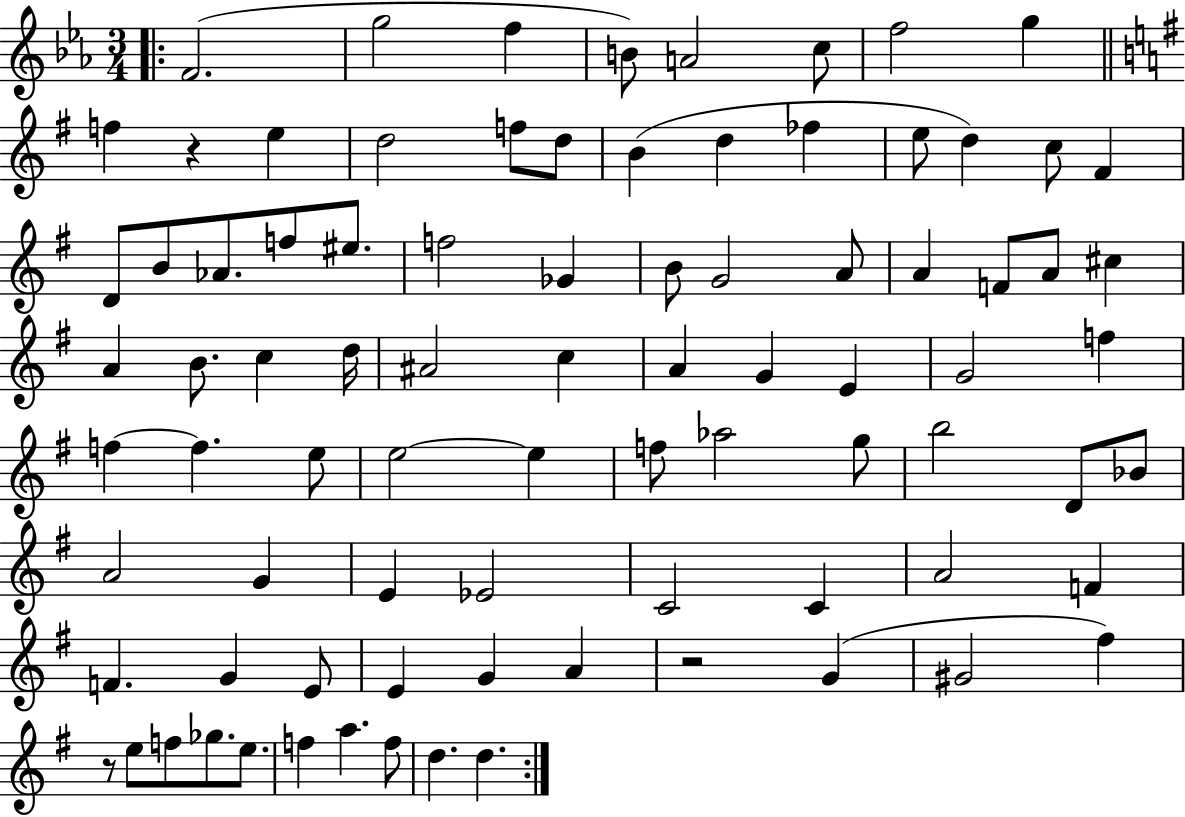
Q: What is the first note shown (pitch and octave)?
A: F4